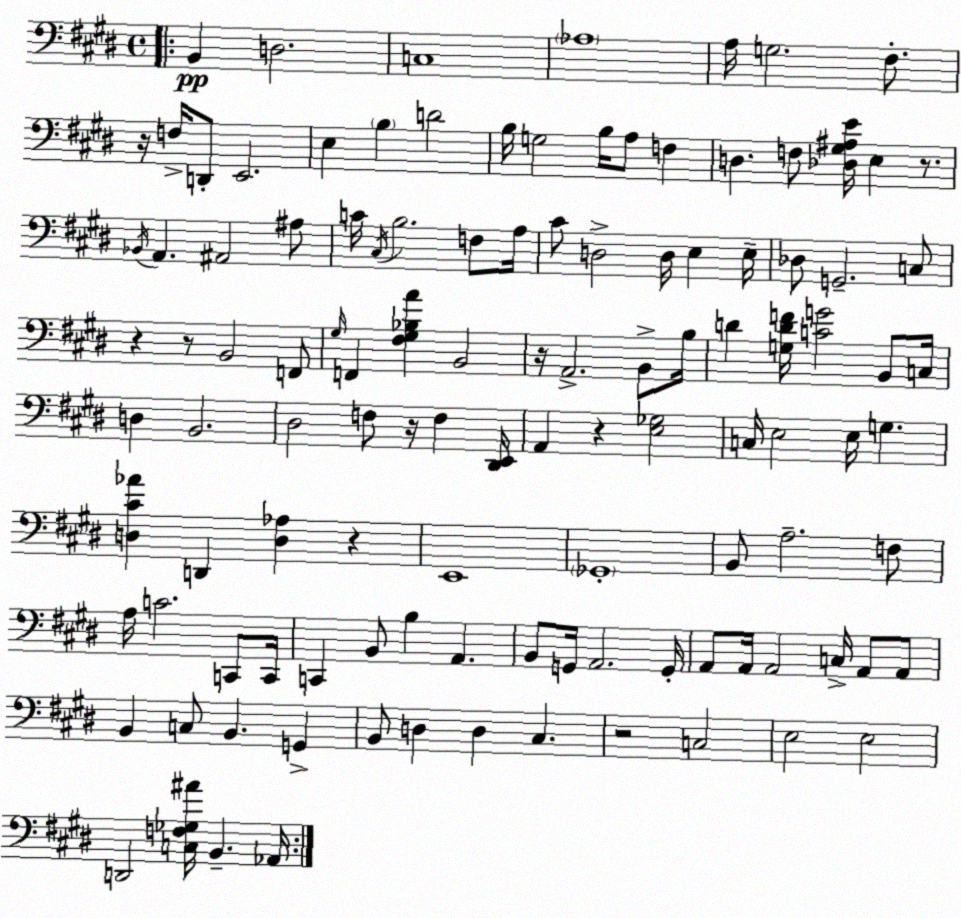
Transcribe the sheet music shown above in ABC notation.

X:1
T:
M:C
L:1/8
K:E clef=bass
|: !pp!B,,2 =D,6 | =C,8 | _A,8 | A,/2 =G,6 .F,3/2 |
z/2 !accent!=F,/2 .=D,, E,,6 | E,2 B,2 =D4 | B,/2 =G,4 B,/2 A, =F,2 | =D,3 =F, [_D,G,^A,E]/2 E,2 z3/2 |
{/_B,,/2} A,,3 ^A,,4 ^A, | =C/2 {/^C,/2} B,6 =F, A,/2 | C !accent!=D,4 =D,/2 E,2 !tenuto!E,/2 | _D, !tenuto!=G,,6 =C, |
z2 z B,,4 =F,, | {G,/2} =F,,2 [^F,G,_B,A]2 =B,,4 | z/2 !accent!A,,6 !accent!B,, B,/2 | =D2 [=G,=D=F]/2 [=C=G]4 B,, =C,/2 |
=D,2 B,,6 | D,4 =F, z/2 =F,2 [D,,E,,]/2 | A,,2 z2 [E,_G,]4 | =C,/2 E,4 E,/2 =G,3 |
[=D,C_A]2 =D,,2 [=D,_A,]2 z2 | E,,8 | ._G,,8 | B,, !tenuto!A,6 =F, |
A,/2 =C6 =C,, =C,,/2 | =C,,2 B,, B,2 A,,3 | B,, =G,,/2 A,,6 .=G,,/2 | A,, A,,/2 A,,4 !accent!=C,/2 A,, A,, |
B,,2 =C, B,,3 !accent!=G,,2 | B,, =D,2 =D,2 C,3 | z4 =C,4 | E,4 E,4 |
=D,,4 [=C,=F,_G,^A]/2 !tenuto!B,,3 _A,,/2 :|